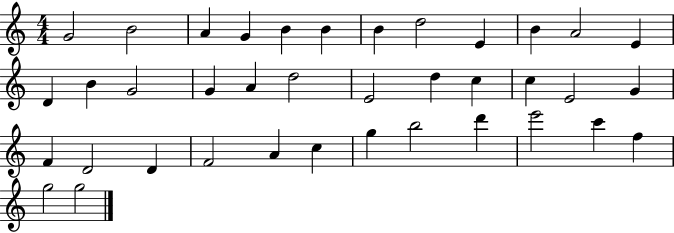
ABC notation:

X:1
T:
M:4/4
L:1/8
K:C
G4 B4 | A2 G2 B2 B2 | B2 d4 E2 | B2 A4 E2 |
D2 B2 G4 | G2 A2 d4 | E4 d2 c2 | c2 E4 G2 |
F2 D4 D2 | F4 A2 c2 | g2 b4 d'2 | e'4 c'2 f2 |
g4 g4 |]